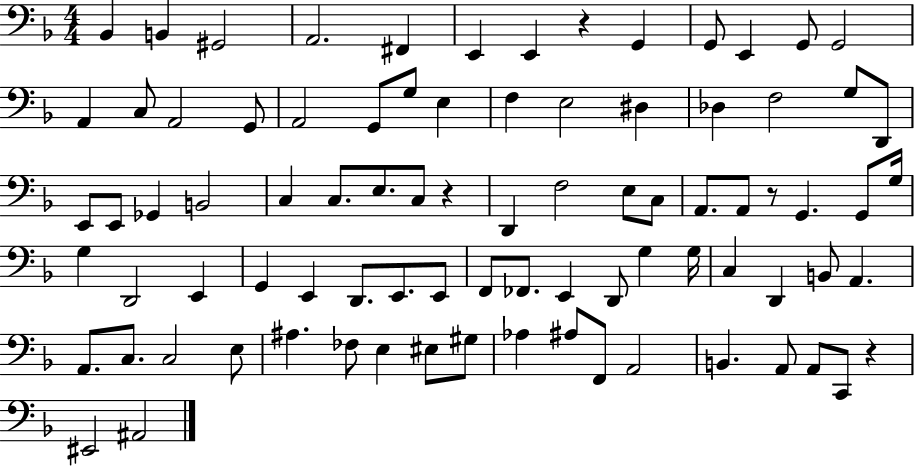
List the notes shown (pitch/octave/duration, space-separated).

Bb2/q B2/q G#2/h A2/h. F#2/q E2/q E2/q R/q G2/q G2/e E2/q G2/e G2/h A2/q C3/e A2/h G2/e A2/h G2/e G3/e E3/q F3/q E3/h D#3/q Db3/q F3/h G3/e D2/e E2/e E2/e Gb2/q B2/h C3/q C3/e. E3/e. C3/e R/q D2/q F3/h E3/e C3/e A2/e. A2/e R/e G2/q. G2/e G3/s G3/q D2/h E2/q G2/q E2/q D2/e. E2/e. E2/e F2/e Fb2/e. E2/q D2/e G3/q G3/s C3/q D2/q B2/e A2/q. A2/e. C3/e. C3/h E3/e A#3/q. Fb3/e E3/q E#3/e G#3/e Ab3/q A#3/e F2/e A2/h B2/q. A2/e A2/e C2/e R/q E#2/h A#2/h